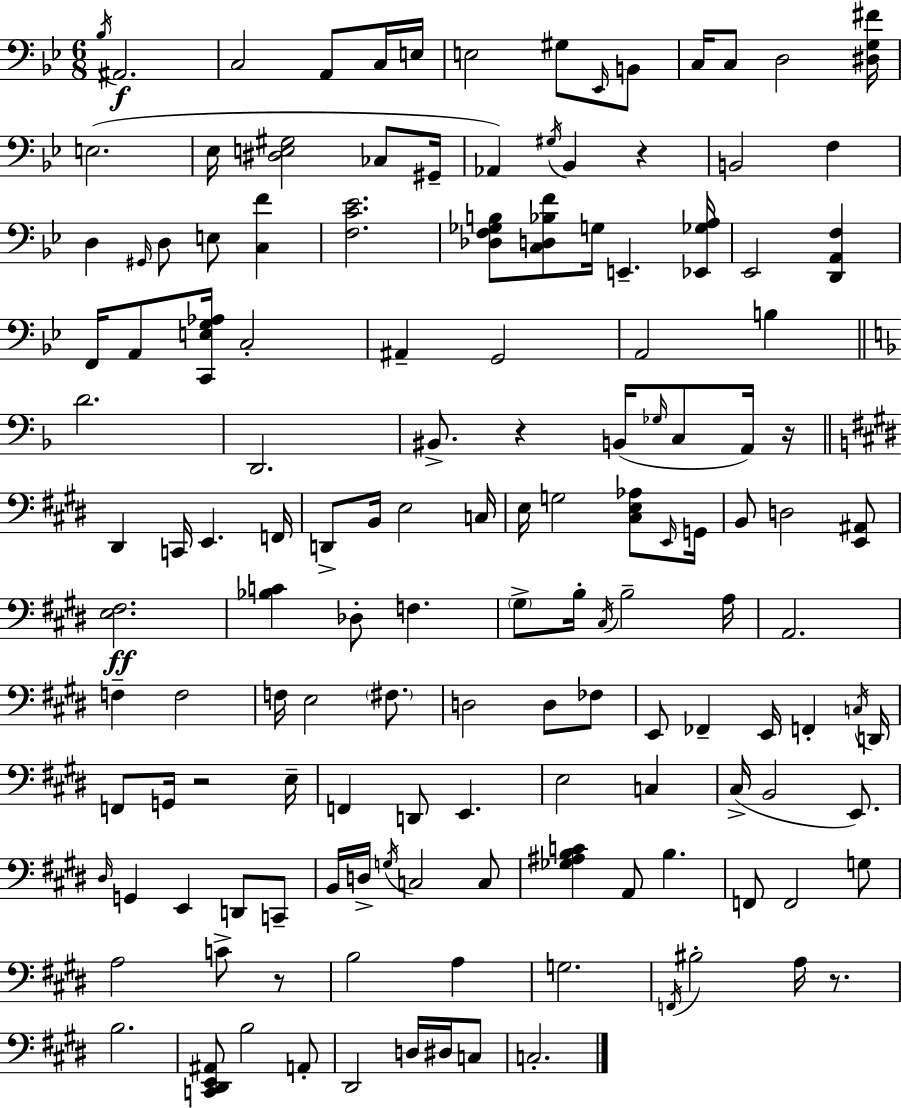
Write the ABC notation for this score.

X:1
T:
M:6/8
L:1/8
K:Bb clef=bass
{/B,/2} !f!^A,,6 | C,4 A,, C,/2 =E,/2 | =E,4 ^G, {_E,,/2} =B,, | C,/2 C, D,4 [^D,G,^F]/2 |
(=E,6 | E,/2 [^D,=E,^G,]4 _C, !tenuto!^G,,/2 | _A,,2) {/^G,/2} B,,2 z2 | =B,,4 F,2 |
D,2 {^G,,/2} D, =E, [C,F]2 | [F,CE]6 | [_D,F,_G,=B,] [C,=D,_B,F] =G,/2 !tenuto!=E,,3 [_E,,_G,A,]/2 | E,,4 [D,,A,,F,]2 |
F,,/2 A,, [C,,=E,G,_A,]/2 .C,4 | !tenuto!^A,,2 G,,4 | A,,4 =B,2 ||
K:F clef=bass
D6 | D,,6 | !accent!^B,,3/2 z2 (=B,,/2 {_G,/2} C, A,,/2) z/2 ||
K:E clef=bass
D,,2 =C,,/2 E,,3 =F,,/2 | !accent!=D,, B,,/2 E,4 =C,/2 | E,/2 =G,4 [C,E,_A,] {E,,/2} =G,,/2 | B,, =D,4 [E,,^A,,] |
!ff![E,F,]6 | [_B,=C]2 ._D, =F,3 | !accent!G, .B,/2 {/C,/2} !tenuto!B,4 A,/2 | A,,6 |
!tenuto!=F,2 =F,4 | =F,/2 E,4 ^F,3/2 | =D,4 =D, _F, | E,, !tenuto!_F,,2 E,,/2 .=F,,2 {/=C,/2} =D,,/2 |
=F,, =G,,/2 z4 !tenuto!E,/2 | =F,,2 =D,, E,,3 | E,4 =C,2 | (!accent!C,/2 B,,4 E,,3/2) |
{D,/2} =G,,2 E,,2 =D,, !tenuto!=C,, | B,,/2 !accent!=D,/2 {/=G,/2} =C,4 =C, | [_G,^A,B,=C]2 =A,, B,3 | =F,, =F,,4 =G, |
A,4 !accent!=C z | B,4 A,2 | =G,6 | {/=F,,/2} .^B,4 A,/2 z3/2 |
B,6 | [=C,,D,,E,,^A,,] B,4 .=A,, | D,,4 =D,/2 ^D,/2 =C, | .=C,6 |]